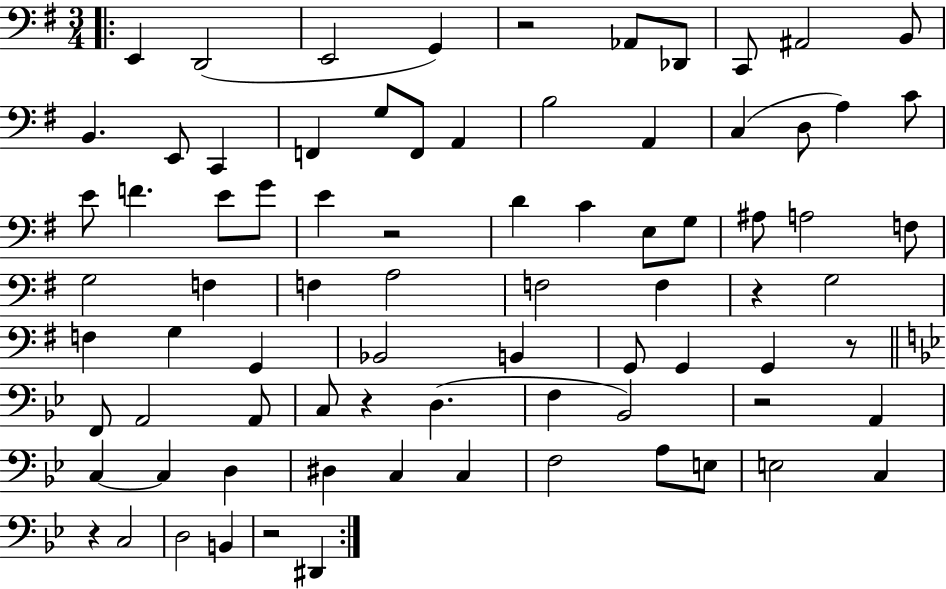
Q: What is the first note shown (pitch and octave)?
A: E2